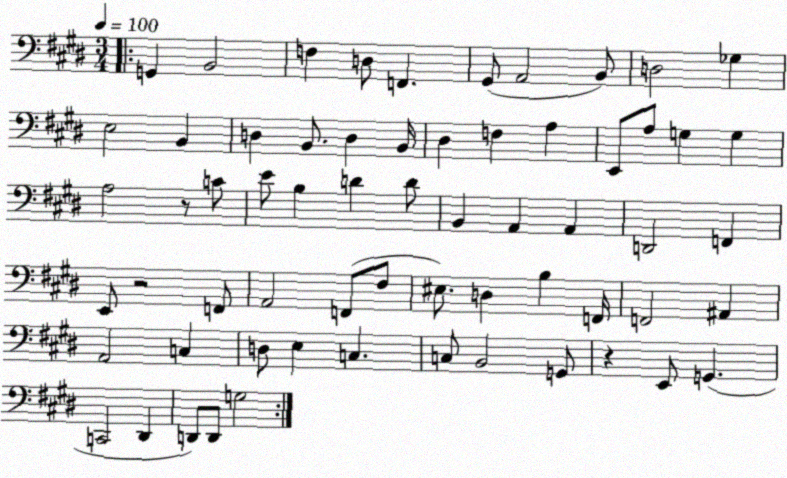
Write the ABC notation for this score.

X:1
T:
M:3/4
L:1/8
Q:1/4=100
K:E clef=bass
|: =G,,2 B,,4 | =F,2 =D, =F,,3 | (G,, A,,4 B,,) | =D,4 _G,2 |
E,4 B,,2 | =D,2 B,,3/2 =D,2 B,,/2 | D,2 =F,2 A,2 | E,, A, =G,2 =G,2 |
A,4 z =C | E B,2 =D2 =D | B,,2 A,,2 A,,2 | =D,,4 =F,,2 |
E,, z4 =F,, | A,,4 (=F,, ^F, | ^E,3/2) =D,2 B,2 =F,,/2 | =F,,4 ^A,,2 |
A,,4 =C,2 | =D, E,2 =C,3 | =C, B,,4 =G,, | z2 E,, (=G,,3 |
=C,,4 D,,2 | =D,,) =D,, =G,4 :|